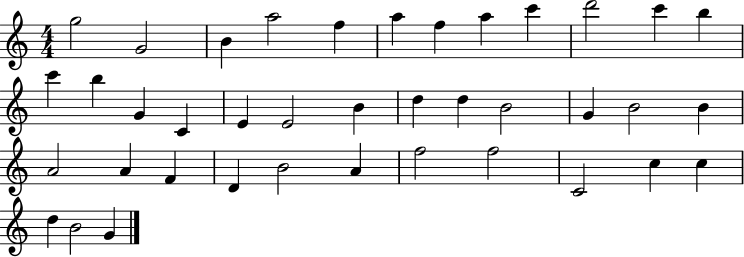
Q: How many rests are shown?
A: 0